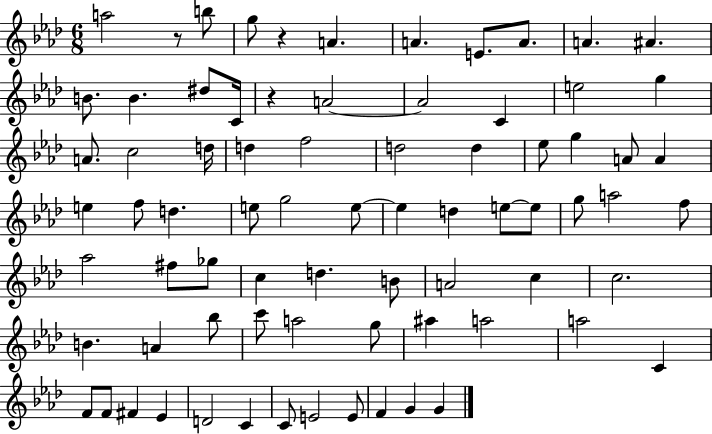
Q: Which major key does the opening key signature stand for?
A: Ab major